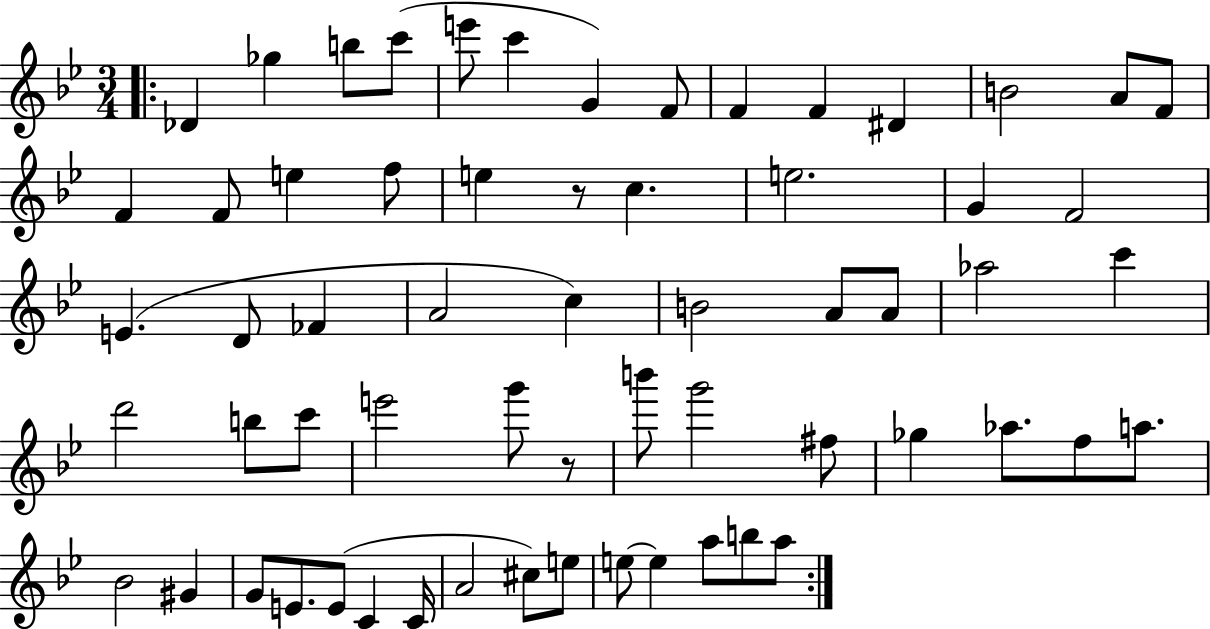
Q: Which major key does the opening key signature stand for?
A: Bb major